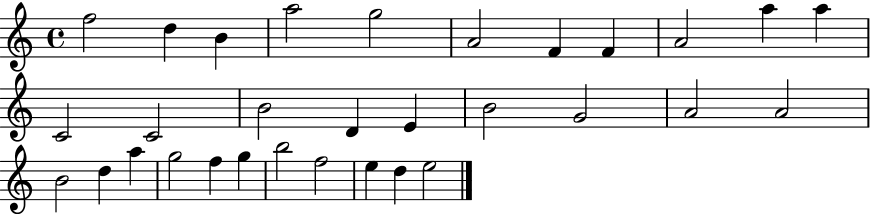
F5/h D5/q B4/q A5/h G5/h A4/h F4/q F4/q A4/h A5/q A5/q C4/h C4/h B4/h D4/q E4/q B4/h G4/h A4/h A4/h B4/h D5/q A5/q G5/h F5/q G5/q B5/h F5/h E5/q D5/q E5/h